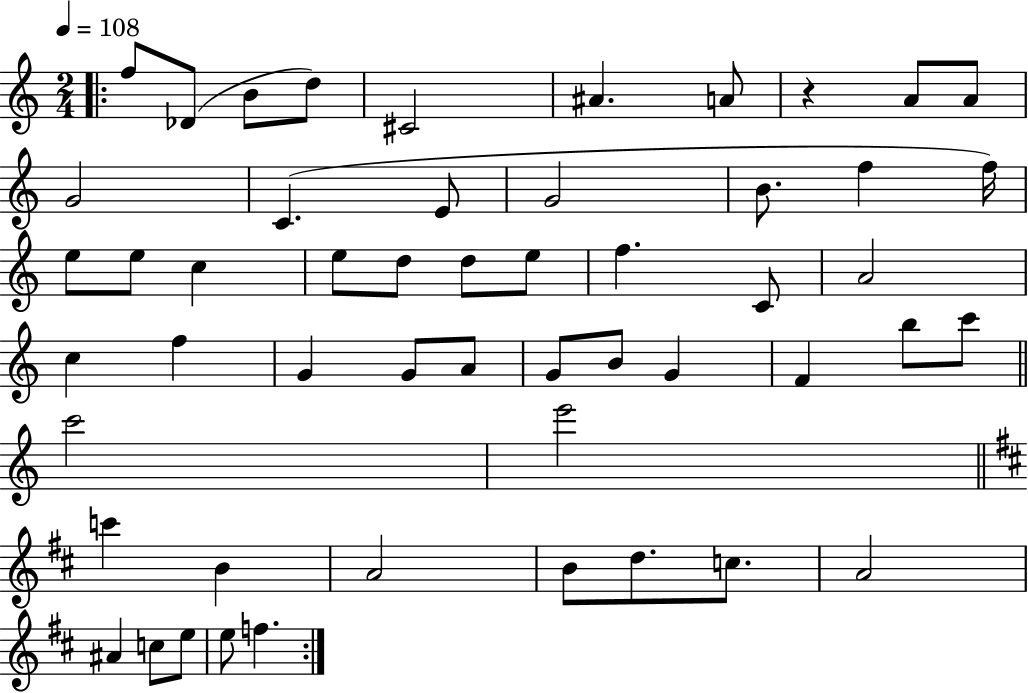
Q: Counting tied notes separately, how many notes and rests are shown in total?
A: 52